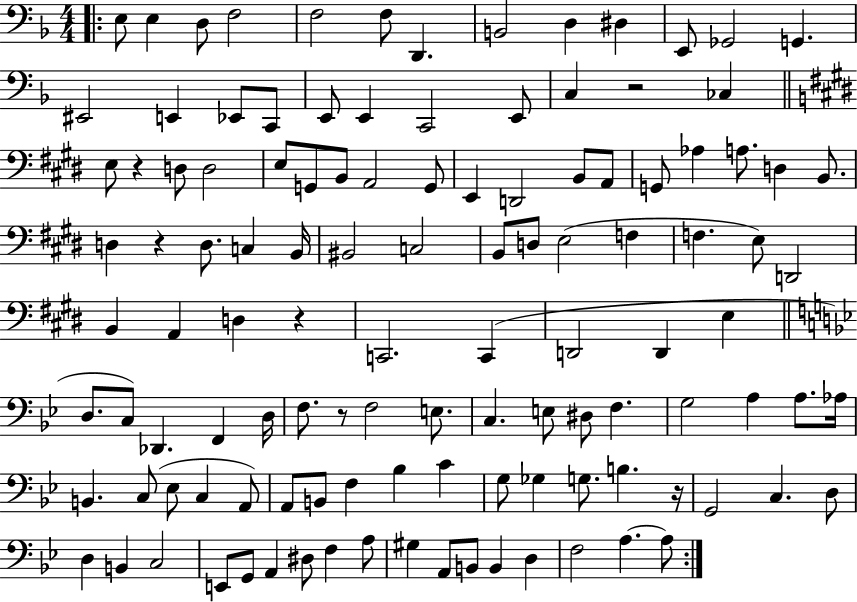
E3/e E3/q D3/e F3/h F3/h F3/e D2/q. B2/h D3/q D#3/q E2/e Gb2/h G2/q. E#2/h E2/q Eb2/e C2/e E2/e E2/q C2/h E2/e C3/q R/h Cb3/q E3/e R/q D3/e D3/h E3/e G2/e B2/e A2/h G2/e E2/q D2/h B2/e A2/e G2/e Ab3/q A3/e. D3/q B2/e. D3/q R/q D3/e. C3/q B2/s B#2/h C3/h B2/e D3/e E3/h F3/q F3/q. E3/e D2/h B2/q A2/q D3/q R/q C2/h. C2/q D2/h D2/q E3/q D3/e. C3/e Db2/q. F2/q D3/s F3/e. R/e F3/h E3/e. C3/q. E3/e D#3/e F3/q. G3/h A3/q A3/e. Ab3/s B2/q. C3/e Eb3/e C3/q A2/e A2/e B2/e F3/q Bb3/q C4/q G3/e Gb3/q G3/e. B3/q. R/s G2/h C3/q. D3/e D3/q B2/q C3/h E2/e G2/e A2/q D#3/e F3/q A3/e G#3/q A2/e B2/e B2/q D3/q F3/h A3/q. A3/e